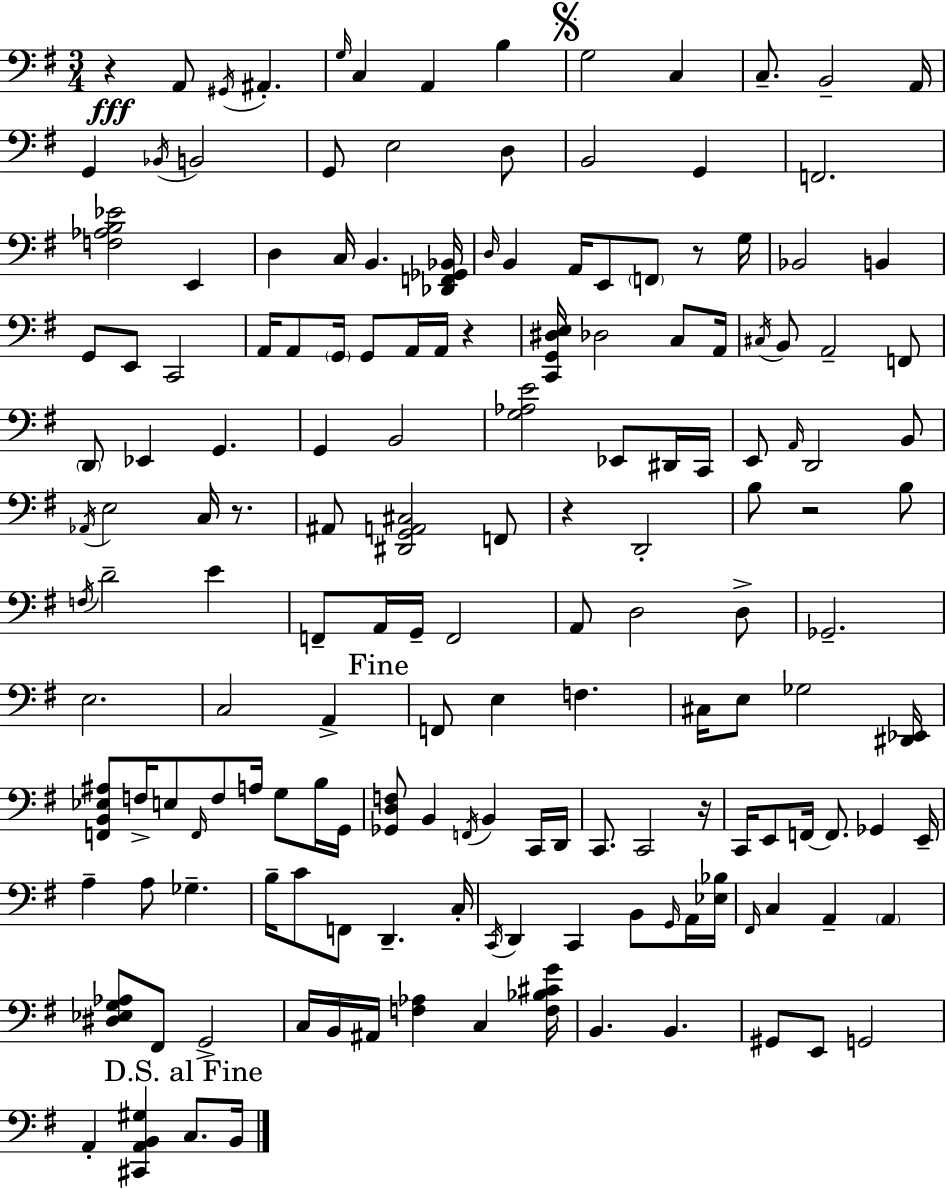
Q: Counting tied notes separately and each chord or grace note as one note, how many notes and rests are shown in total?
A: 162